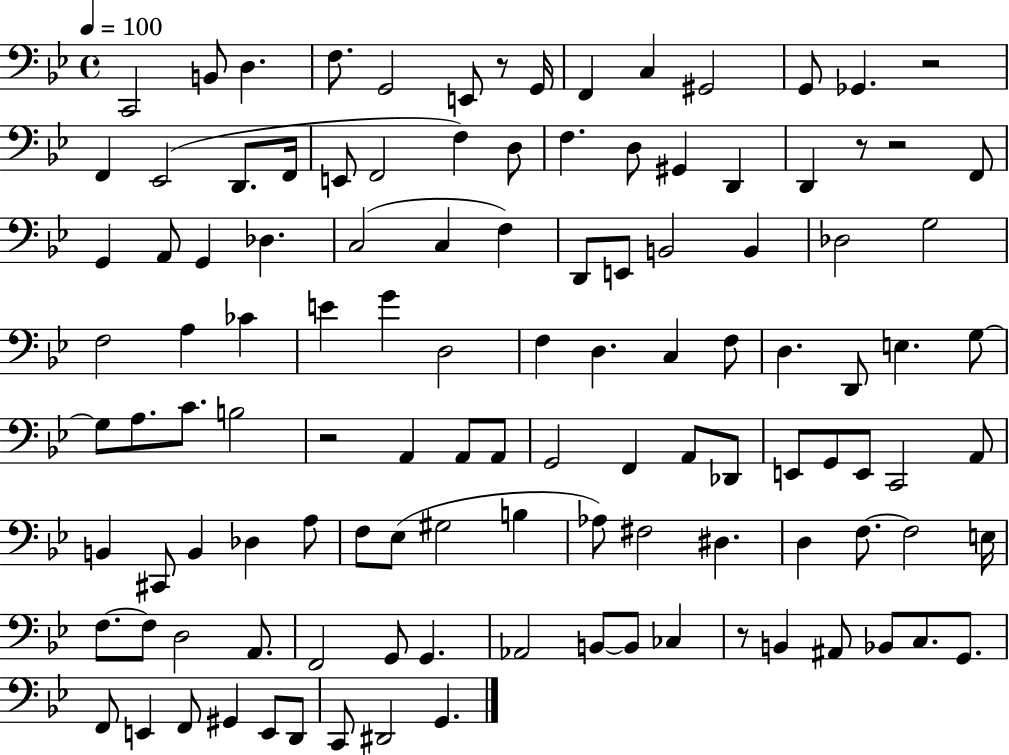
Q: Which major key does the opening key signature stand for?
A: Bb major